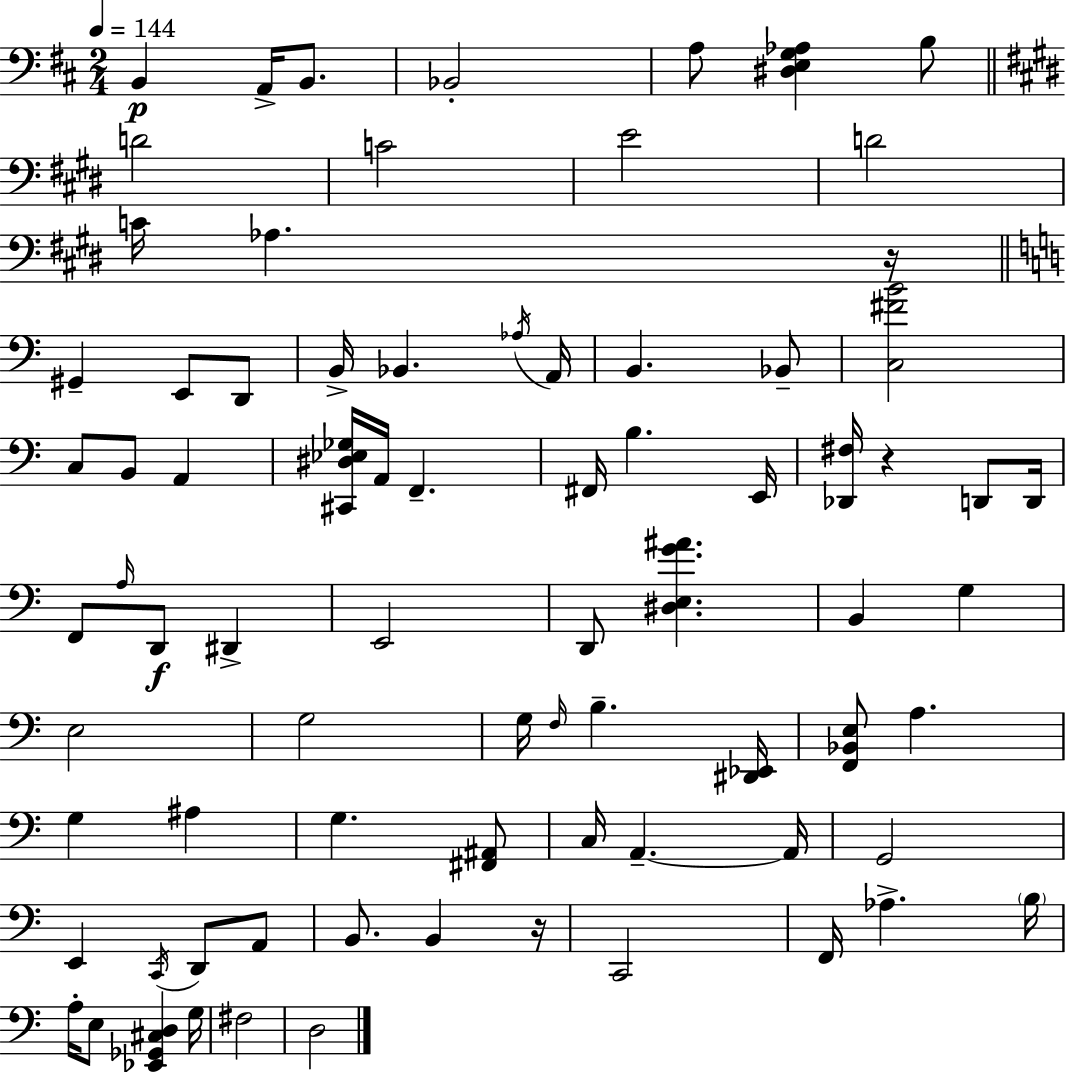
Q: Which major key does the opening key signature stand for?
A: D major